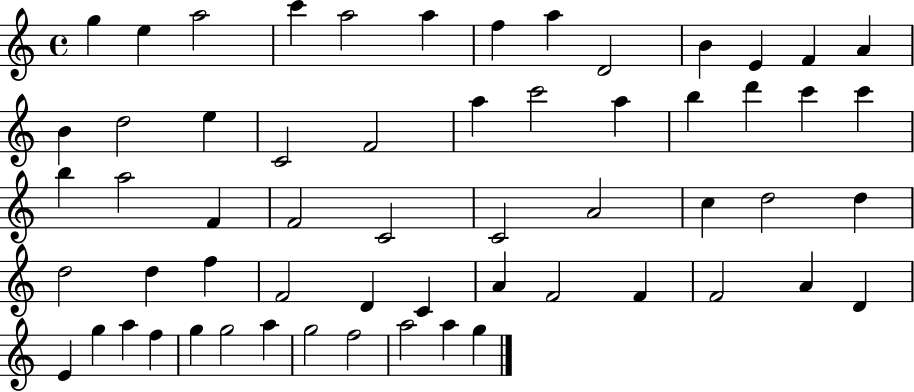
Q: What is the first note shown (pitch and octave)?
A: G5